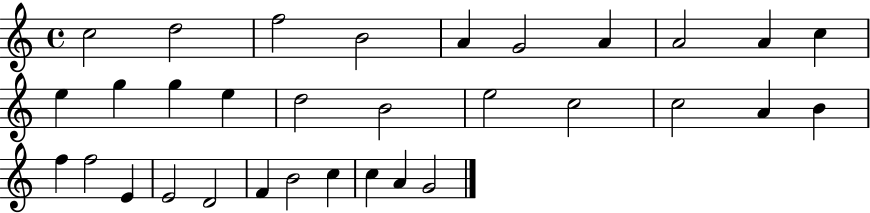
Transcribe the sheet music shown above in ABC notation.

X:1
T:
M:C
L:1/8
K:C
c4 d4 | f4 B4 | A2 G4 A2 | A4 A2 c2 |
e2 g2 g2 e2 | d4 B4 | e4 c4 | c4 A2 B2 |
f2 f4 E2 | E4 D4 | F2 B4 c2 | c2 A2 G4 |]